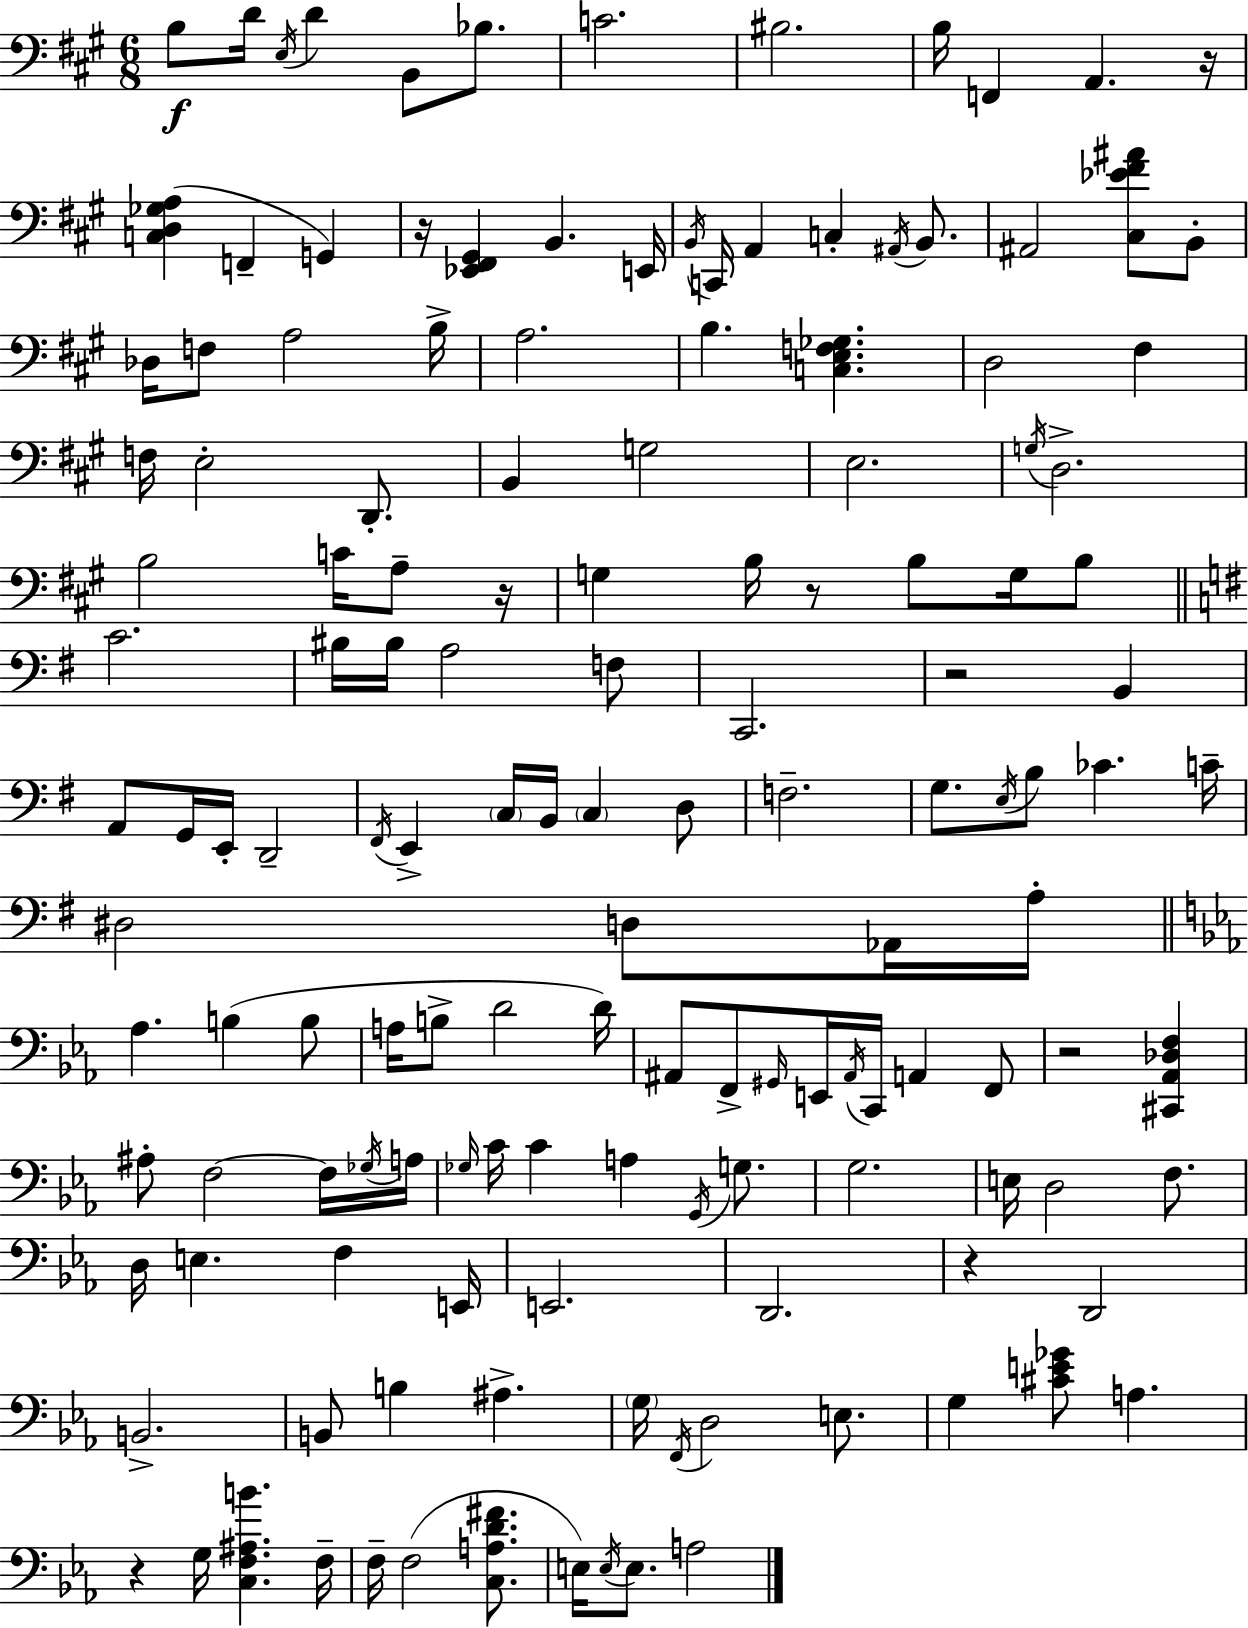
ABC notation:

X:1
T:
M:6/8
L:1/8
K:A clef=bass
!f!B, D/2 {/E,/2} D2 B,, _B,3/2 | =C6 | ^B,6 | B,/2 =F,,2 A,,3 z/2 |
([=C,D,_G,A,]2 !tenuto!=F,,2 =G,,2) | z/2 [_E,,F,,G,,]2 B,,3 =E,,/2 | {/B,,/2} =C,,/2 A,,2 .=C,2 {/^A,,/2} B,,3/2 | ^A,,4 [C,_EF^A] .B,, |
_D,/2 =F, A,4 !accent!B,/2 | A,6 | B,3 [=C,E,=F,_G,]3 | D,4 F,2 |
=F,/2 .E,4 .D,,3/2 | B,,2 =G,4 | E,6 | {/=G,/2} !accent!D,6 |
B,4 =C/2 !tenuto!A, z/2 | =G,2 B,/2 z B, =G,/2 B, ||
K:G clef=bass
C6 | ^B,/2 ^B,/2 A,4 =F, | C,,6 | z4 B,,2 |
A,, G,,/2 .E,,/2 !tenuto!D,,4 | {/F,,/2} !accent!E,,2 C,/2 B,,/2 C,2 D, | !tenuto!=F,6 | G,3/2 {/E,/2} B, _C3 !tenuto!=C/2 |
^D,4 =D, _A,,/2 .=A,/2 ||
K:Cm clef=bass
A,3 (=B,2 =B, | =A,/2 !accent!=B, D4 D/2) | ^A,, !accent!F,, {^G,,/2} =E,,/2 {/^A,,/2} C,,/2 =A,,2 F,, | z4 [^C,,A,,_D,F,]2 |
.^A, F,4- F,/2 {/_G,/2} =A,/2 | {_G,/2} C/2 C2 =A,2 {/=G,,/2} =G,3/2 | G,6 | =E,/2 D,4 F,3/2 |
D,/2 =E,3 F,2 =E,,/2 | =E,,6 | D,,6 | z2 D,,4 |
!accent!=B,,6 | =B,, =B,2 !accent!^A,3 | G,/2 {/F,,/2} D,4 =E,3/2 | G,2 [^C=E_G] =A,3 |
z2 G,/2 [C,F,^A,=B]3 !tenuto!F,/2 | !tenuto!F,/2 (F,4 [C,=A,D^F]3/2 | =E,/2) {/=E,/2} =E,3/2 =A,4 |]